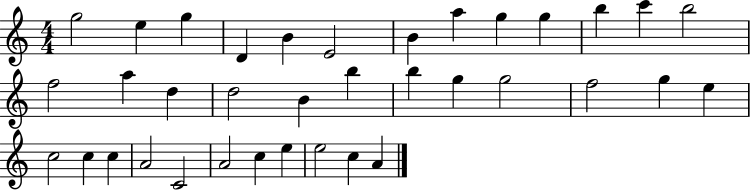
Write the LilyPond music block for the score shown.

{
  \clef treble
  \numericTimeSignature
  \time 4/4
  \key c \major
  g''2 e''4 g''4 | d'4 b'4 e'2 | b'4 a''4 g''4 g''4 | b''4 c'''4 b''2 | \break f''2 a''4 d''4 | d''2 b'4 b''4 | b''4 g''4 g''2 | f''2 g''4 e''4 | \break c''2 c''4 c''4 | a'2 c'2 | a'2 c''4 e''4 | e''2 c''4 a'4 | \break \bar "|."
}